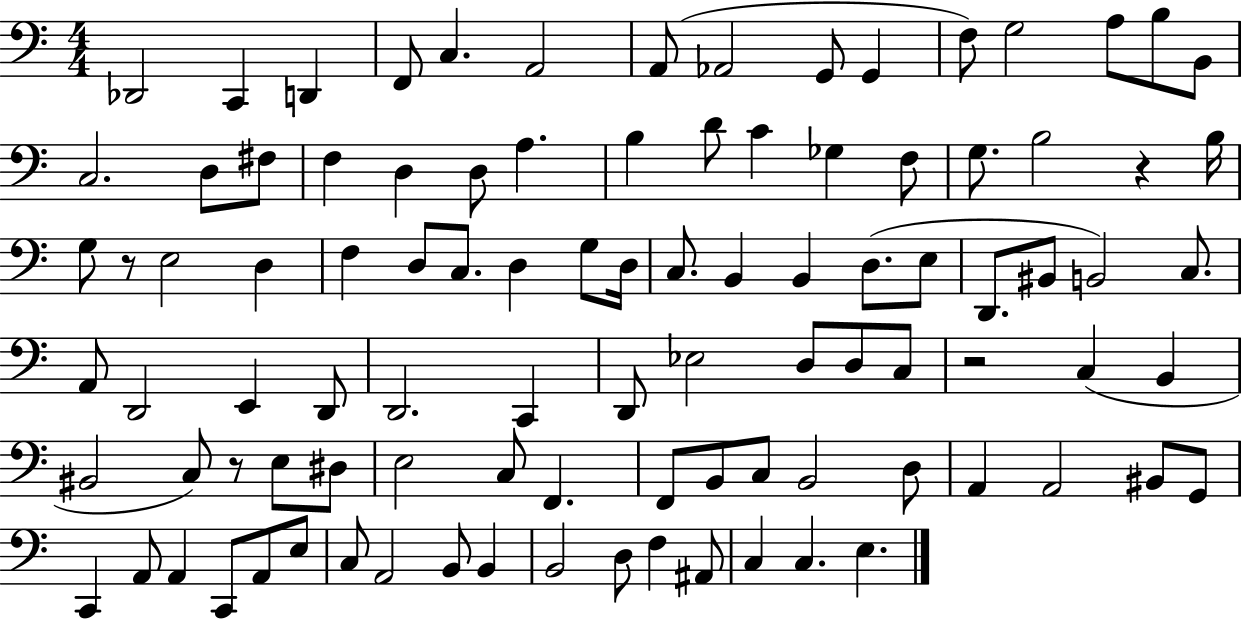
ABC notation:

X:1
T:
M:4/4
L:1/8
K:C clef=bass
_D,,4 C,,2 =D,,2 | F,, C,3 A,,4 | (A,, _A,,4 G,, G,,2 | F,) G,4 A, B, B,, |
C,6 D, ^F, | F,2 D,2 D, A,3 | B,2 D C2 _G,2 F, | G,3/2 B,4 z2 B,/2 |
G, z E,4 D,2 | F,2 D, C,3/2 D,2 G, D,/2 | C,3/2 B,,2 B,,2 (D,3/2 E, | D,,3/2 ^B,, =B,,4) C,3/2 |
A,, D,,4 E,,2 D,, | D,,6 C,,2 | D,, _E,4 D, D, C, | z4 (C,2 B,,2 |
^B,,4 C,) z E, ^D, | E,4 C, F,,3 | F,, B,, C, B,,4 D, | A,,2 A,,4 ^B,, G,, |
C,,2 A,, A,,2 C,, A,, E, | C, A,,4 B,, B,,2 | B,,4 D, F,2 ^A,, | C,2 C,3 E,3 |]